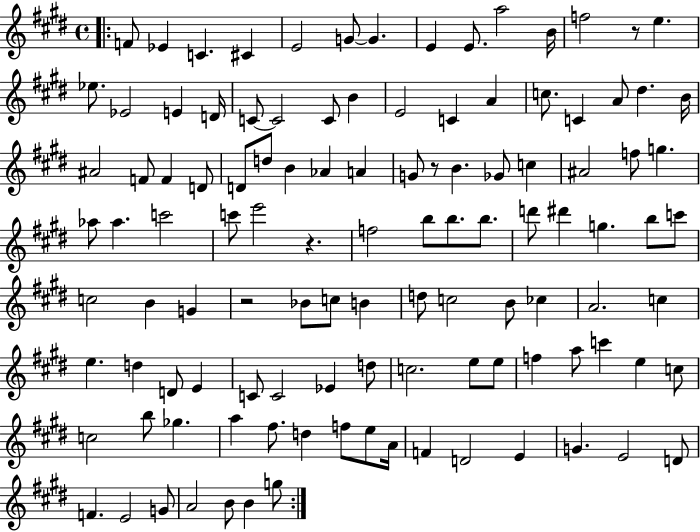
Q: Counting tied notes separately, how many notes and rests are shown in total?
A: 113